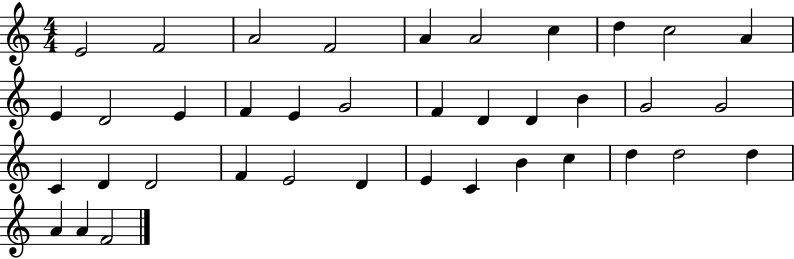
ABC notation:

X:1
T:
M:4/4
L:1/8
K:C
E4 F4 | A4 F4 | A2 A4 c2 | d2 c4 A2 |
E2 D4 E2 | F2 E2 G4 | F2 D2 D2 B2 | G4 G4 |
C2 D2 D4 | F2 E4 D2 | E2 C2 B2 c2 | d2 d4 d2 |
A2 A2 F4 |]